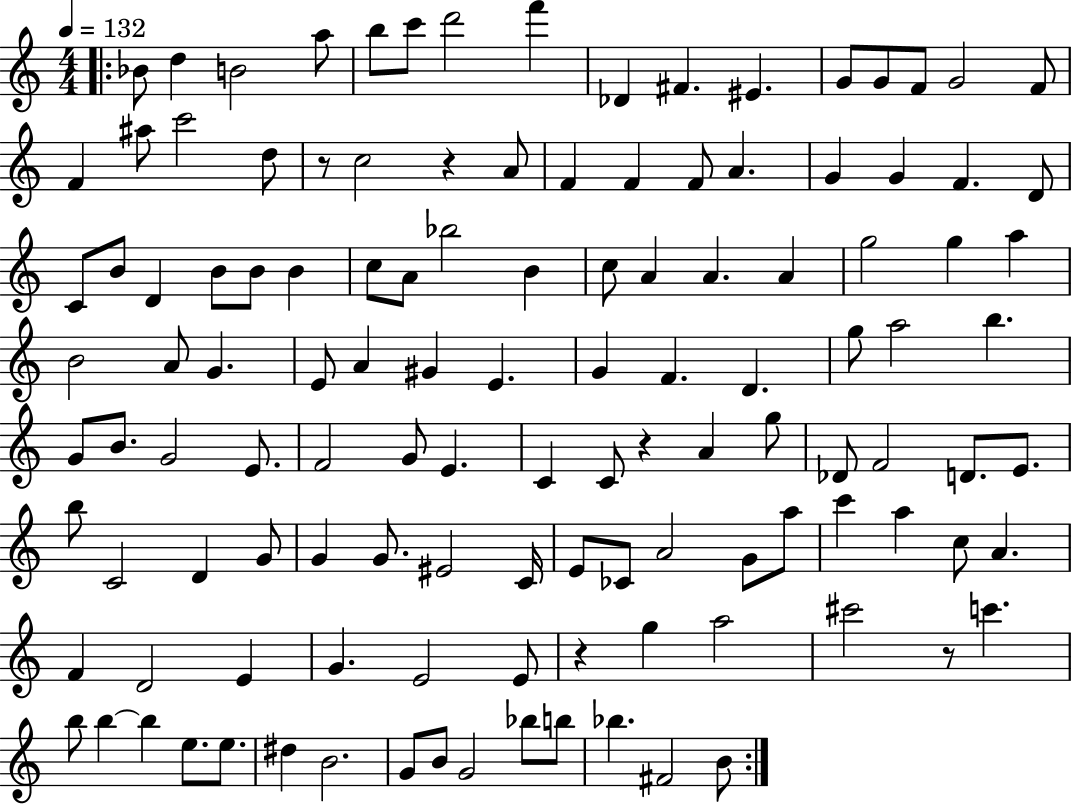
{
  \clef treble
  \numericTimeSignature
  \time 4/4
  \key c \major
  \tempo 4 = 132
  \repeat volta 2 { \bar ".|:" bes'8 d''4 b'2 a''8 | b''8 c'''8 d'''2 f'''4 | des'4 fis'4. eis'4. | g'8 g'8 f'8 g'2 f'8 | \break f'4 ais''8 c'''2 d''8 | r8 c''2 r4 a'8 | f'4 f'4 f'8 a'4. | g'4 g'4 f'4. d'8 | \break c'8 b'8 d'4 b'8 b'8 b'4 | c''8 a'8 bes''2 b'4 | c''8 a'4 a'4. a'4 | g''2 g''4 a''4 | \break b'2 a'8 g'4. | e'8 a'4 gis'4 e'4. | g'4 f'4. d'4. | g''8 a''2 b''4. | \break g'8 b'8. g'2 e'8. | f'2 g'8 e'4. | c'4 c'8 r4 a'4 g''8 | des'8 f'2 d'8. e'8. | \break b''8 c'2 d'4 g'8 | g'4 g'8. eis'2 c'16 | e'8 ces'8 a'2 g'8 a''8 | c'''4 a''4 c''8 a'4. | \break f'4 d'2 e'4 | g'4. e'2 e'8 | r4 g''4 a''2 | cis'''2 r8 c'''4. | \break b''8 b''4~ b''4 e''8. e''8. | dis''4 b'2. | g'8 b'8 g'2 bes''8 b''8 | bes''4. fis'2 b'8 | \break }
}